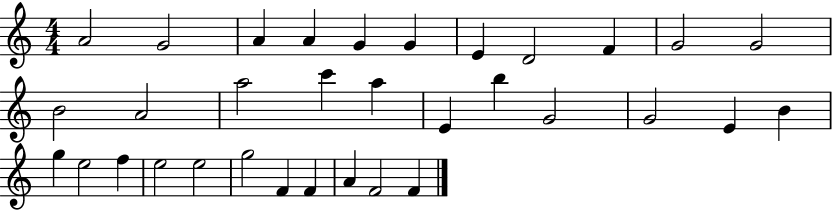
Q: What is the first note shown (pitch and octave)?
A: A4